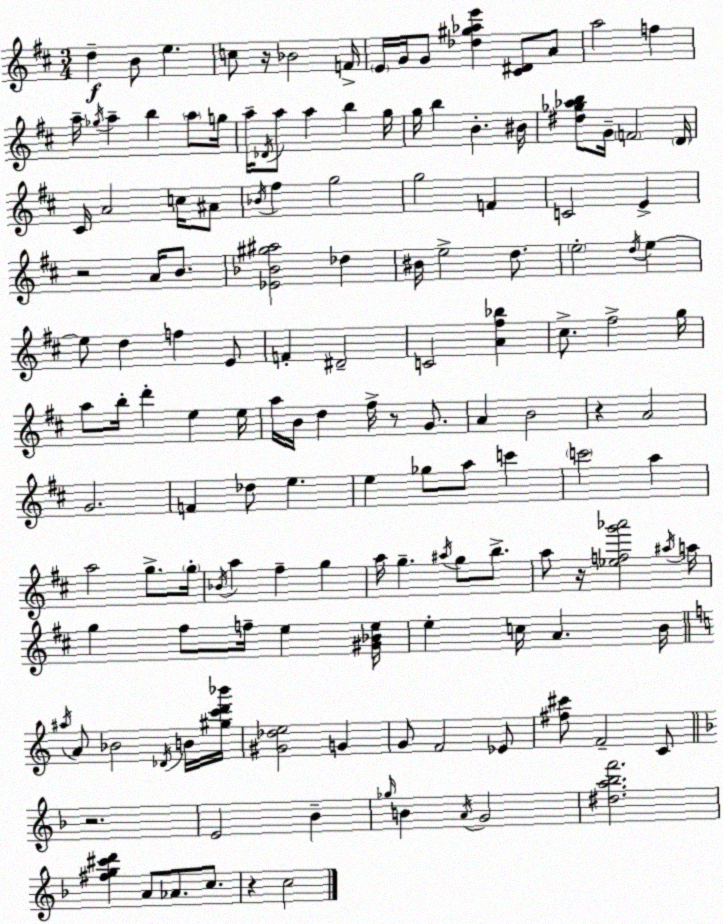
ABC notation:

X:1
T:
M:3/4
L:1/8
K:D
!f!!tenuto!d2 B e3 | =c z/2 _B4 !accent!=F/2 | E/2 G/2 G [_d^g_ae']2 [C^D] =A | a4 =f2 |
!tenuto!a/2 {/_g/2} !tenuto!a2 b2 a =g/2 | !tenuto!a/2 {/_D/2} a a2 b2 g/2 | g/2 b2 .B3 ^B/2 | [^d_g_ab] !tenuto!=G/2 =F4 =D/2 |
C/2 A4 =c/2 ^A | {/_B/2} f2 g4 | g4 =F2 | =C4 !accent!E2 |
z4 A/2 B3/2 | [_E_B^g^a]4 _d2 | ^B/2 !accent!e4 d3/2 | .e4 {/d/2} e2- |
e d2 =f2 E | .=F2 !tenuto!^D4 | =C4 [Af_b]2 | !accent!c3/2 !accent!f4 g/2 |
a .b/2 .d'2 e2 e/2 | a/2 B/2 d2 !accent!f/2 z G3/2 | A2 B4 | z2 A4 |
G6 | =F2 _d e3 | e2 _g a =c'2 | =c'4 a2 |
a4 !accent!g3/2 .g/2 | {/_B/2} a2 !tenuto!f2 g2 | a/2 !tenuto!g3 {/^a/2} g !accent!b3/2 | a z/2 [_e=fg'_a']4 {/^a/2} =a/2 |
g2 f !tenuto!=f/2 e2 [^G_Be]/2 | .e2 =c/2 A3 B/2 ||
K:C
{/^a/2} =A _B4 {/_D/2} =B/2 [^gc'=d'_b']/2 | [^G_de]4 =G2 | G F4 _E | [^f^c'] !tenuto!=F4 =C ||
K:F
z6 | E4 !tenuto!B2 | {_g/2} =B2 {/A/2} =G4 | [^dabf']6 |
[^fg^c'd']2 A _A3/2 =c3/2 | z2 c4 |]